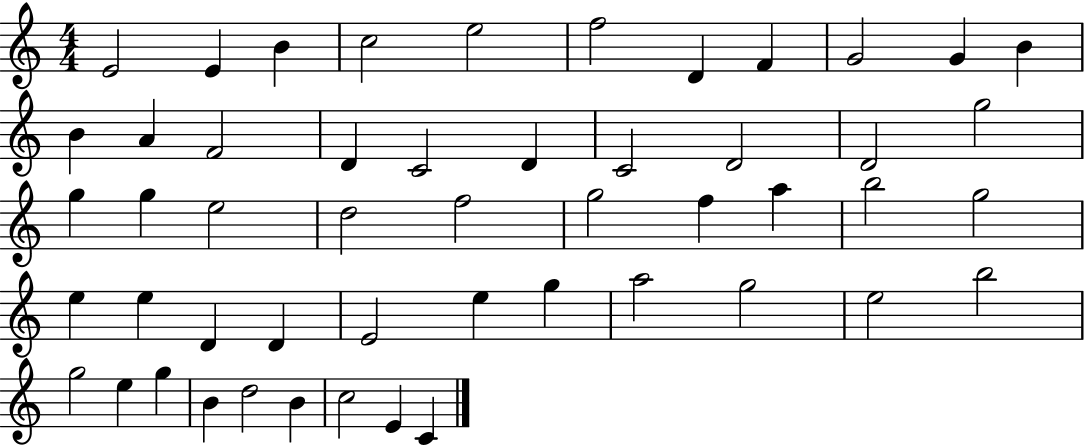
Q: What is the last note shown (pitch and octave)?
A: C4